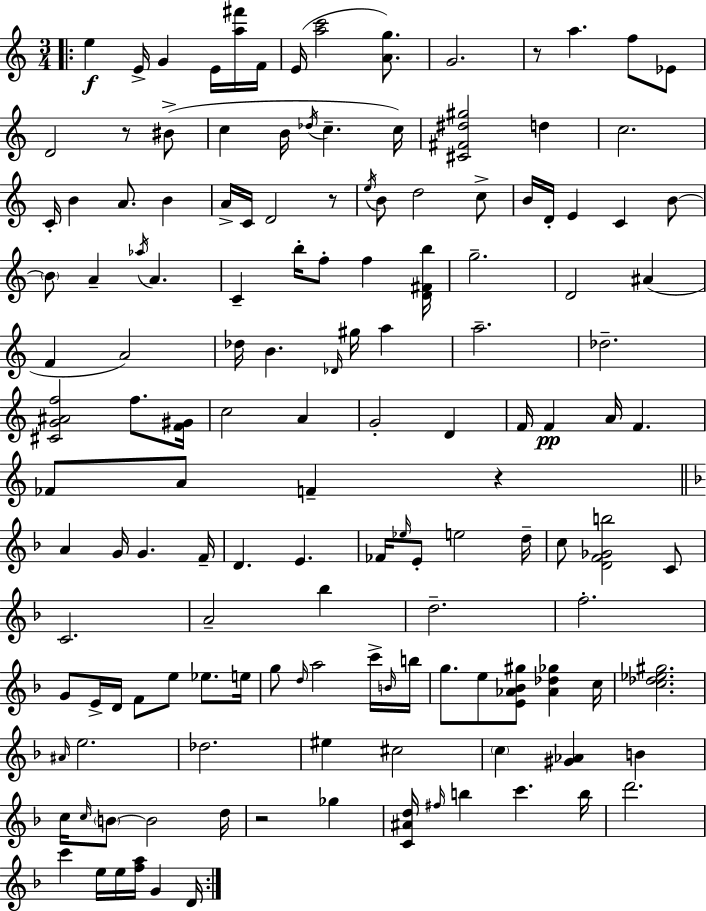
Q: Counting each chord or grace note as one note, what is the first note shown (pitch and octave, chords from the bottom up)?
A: E5